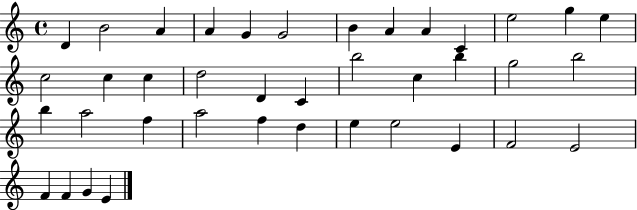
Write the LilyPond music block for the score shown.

{
  \clef treble
  \time 4/4
  \defaultTimeSignature
  \key c \major
  d'4 b'2 a'4 | a'4 g'4 g'2 | b'4 a'4 a'4 c'4 | e''2 g''4 e''4 | \break c''2 c''4 c''4 | d''2 d'4 c'4 | b''2 c''4 b''4 | g''2 b''2 | \break b''4 a''2 f''4 | a''2 f''4 d''4 | e''4 e''2 e'4 | f'2 e'2 | \break f'4 f'4 g'4 e'4 | \bar "|."
}